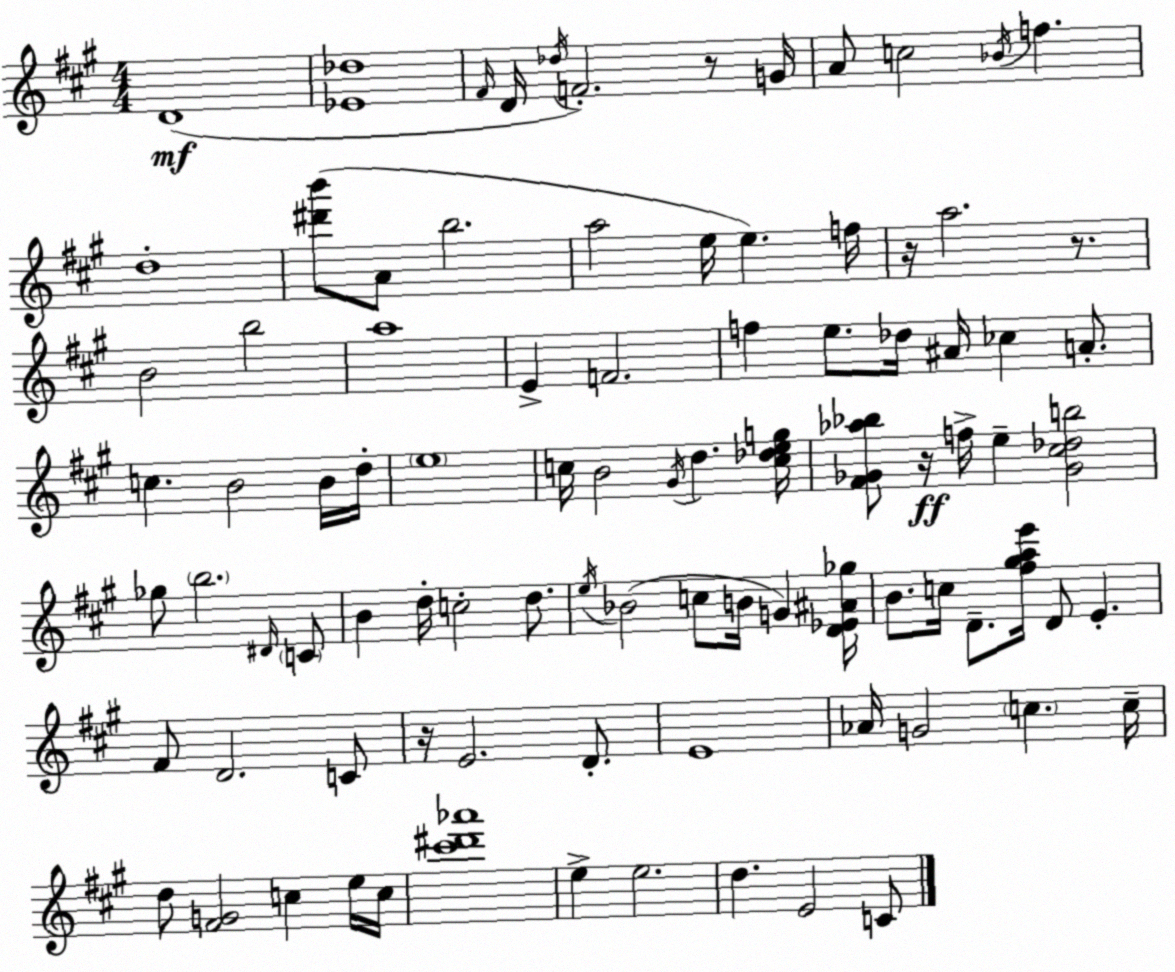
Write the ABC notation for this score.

X:1
T:
M:4/4
L:1/8
K:A
(!mf!D8 | [_E_d]8 | {F/2} D/2 {/_d/2} .=F6) z =G/2 | A =c4 {/_B/2} =f3 |
.d8 | ([^d'b'] A b6 | a4 e/2 e3) =f/2 | z/2 a6 z3/2 |
B4 b4 | a8 | !accent!E2 =F6 | =f2 e3/2 _d/2 ^A/2 _c2 .=A3/2 |
=c3 B4 B/2 .d/2 | e8 | =c/2 B4 {/G/2} d3 [=c_de=g]/2 | [F_G_a_b] !ff!z/2 !accent!=f/2 !tenuto!e2 [_Gc_d=b]4 |
_g b6 {^D/2} =C | B2 .d/2 .=c4 d3/2 | {/e/2} (_B4 =c =B/2 =G2) [D_E^A_g]/2 | B3/2 =c/2 !tenuto!D3/2 [fgae']/2 D .E3 |
F D6 =C | z/2 E6 .D3/2 | E8 | _A/2 =G4 =c3 !tenuto!=c/2 |
d [F=G]4 =c2 e/2 =c/2 | [c'^d'_a']8 | !accent!e2 e6 | d3 E4 =C |]